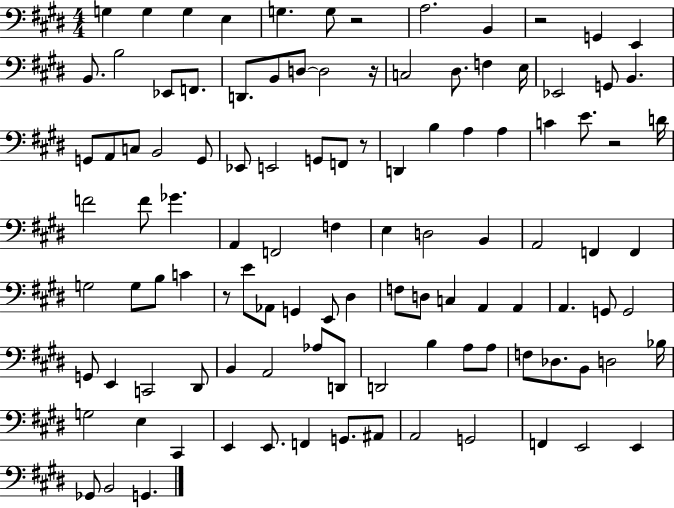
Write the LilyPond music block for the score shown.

{
  \clef bass
  \numericTimeSignature
  \time 4/4
  \key e \major
  g4 g4 g4 e4 | g4. g8 r2 | a2. b,4 | r2 g,4 e,4 | \break b,8. b2 ees,8 f,8. | d,8. b,8 d8~ d2 r16 | c2 dis8. f4 e16 | ees,2 g,8 b,4. | \break g,8 a,8 c8 b,2 g,8 | ees,8 e,2 g,8 f,8 r8 | d,4 b4 a4 a4 | c'4 e'8. r2 d'16 | \break f'2 f'8 ges'4. | a,4 f,2 f4 | e4 d2 b,4 | a,2 f,4 f,4 | \break g2 g8 b8 c'4 | r8 e'8 aes,8 g,4 e,8 dis4 | f8 d8 c4 a,4 a,4 | a,4. g,8 g,2 | \break g,8 e,4 c,2 dis,8 | b,4 a,2 aes8 d,8 | d,2 b4 a8 a8 | f8 des8. b,8 d2 bes16 | \break g2 e4 cis,4 | e,4 e,8. f,4 g,8. ais,8 | a,2 g,2 | f,4 e,2 e,4 | \break ges,8 b,2 g,4. | \bar "|."
}